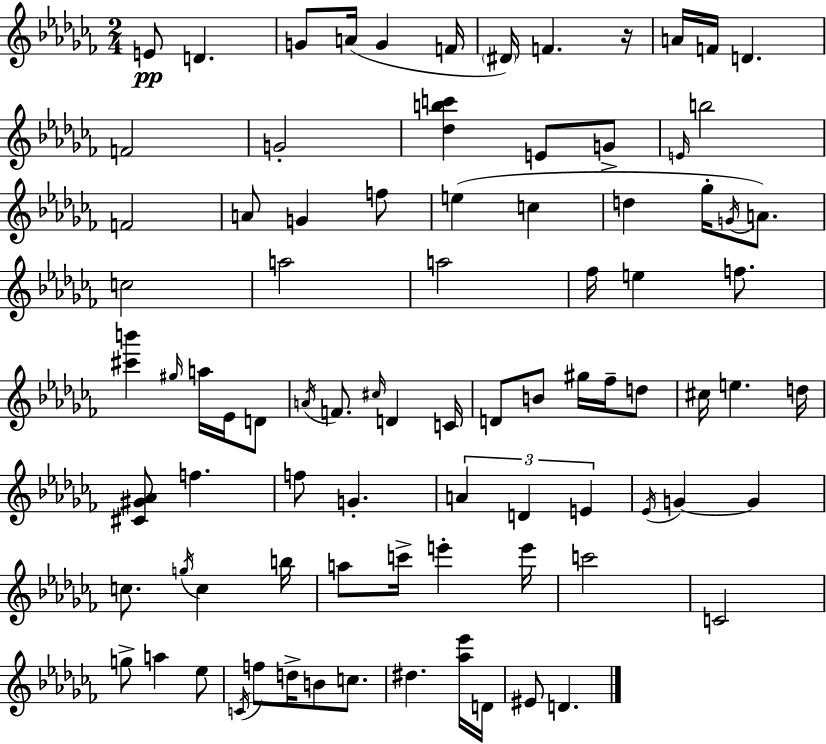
E4/e D4/q. G4/e A4/s G4/q F4/s D#4/s F4/q. R/s A4/s F4/s D4/q. F4/h G4/h [Db5,B5,C6]/q E4/e G4/e {E4/s} B5/h F4/h A4/e G4/q F5/e E5/q C5/q D5/q Gb5/s {G4/s} A4/e. C5/h A5/h A5/h Fb5/s E5/q F5/e. [C#6,B6]/q {G#5/s} A5/s Eb4/s D4/e {A4/s} F4/e. {C#5/s} D4/q C4/s D4/e B4/e G#5/s Fb5/s D5/e C#5/s E5/q. D5/s [C#4,G#4,Ab4]/e F5/q. F5/e G4/q. 3(A4/q D4/q E4/q) {Eb4/s} G4/q G4/q C5/e. {G5/s} C5/q B5/s A5/e C6/s E6/q E6/s C6/h C4/h G5/e A5/q Eb5/e {C4/s} F5/e D5/s B4/e C5/e. D#5/q. [Ab5,Eb6]/s D4/s E#4/e D4/q.